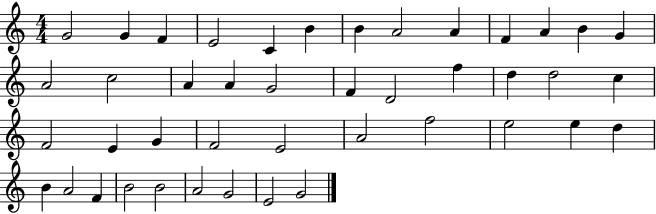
G4/h G4/q F4/q E4/h C4/q B4/q B4/q A4/h A4/q F4/q A4/q B4/q G4/q A4/h C5/h A4/q A4/q G4/h F4/q D4/h F5/q D5/q D5/h C5/q F4/h E4/q G4/q F4/h E4/h A4/h F5/h E5/h E5/q D5/q B4/q A4/h F4/q B4/h B4/h A4/h G4/h E4/h G4/h